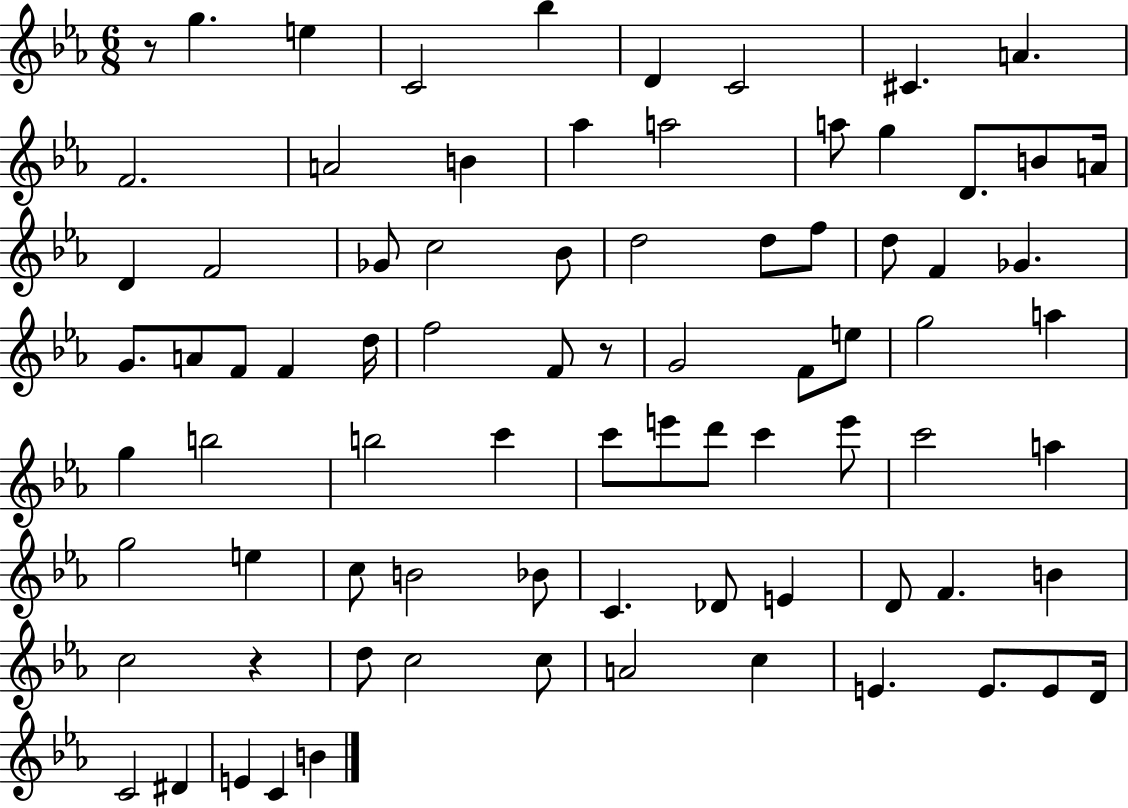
{
  \clef treble
  \numericTimeSignature
  \time 6/8
  \key ees \major
  r8 g''4. e''4 | c'2 bes''4 | d'4 c'2 | cis'4. a'4. | \break f'2. | a'2 b'4 | aes''4 a''2 | a''8 g''4 d'8. b'8 a'16 | \break d'4 f'2 | ges'8 c''2 bes'8 | d''2 d''8 f''8 | d''8 f'4 ges'4. | \break g'8. a'8 f'8 f'4 d''16 | f''2 f'8 r8 | g'2 f'8 e''8 | g''2 a''4 | \break g''4 b''2 | b''2 c'''4 | c'''8 e'''8 d'''8 c'''4 e'''8 | c'''2 a''4 | \break g''2 e''4 | c''8 b'2 bes'8 | c'4. des'8 e'4 | d'8 f'4. b'4 | \break c''2 r4 | d''8 c''2 c''8 | a'2 c''4 | e'4. e'8. e'8 d'16 | \break c'2 dis'4 | e'4 c'4 b'4 | \bar "|."
}